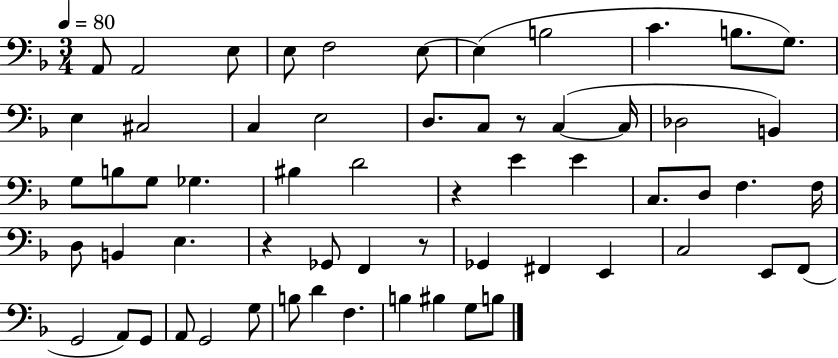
A2/e A2/h E3/e E3/e F3/h E3/e E3/q B3/h C4/q. B3/e. G3/e. E3/q C#3/h C3/q E3/h D3/e. C3/e R/e C3/q C3/s Db3/h B2/q G3/e B3/e G3/e Gb3/q. B#3/q D4/h R/q E4/q E4/q C3/e. D3/e F3/q. F3/s D3/e B2/q E3/q. R/q Gb2/e F2/q R/e Gb2/q F#2/q E2/q C3/h E2/e F2/e G2/h A2/e G2/e A2/e G2/h G3/e B3/e D4/q F3/q. B3/q B#3/q G3/e B3/e